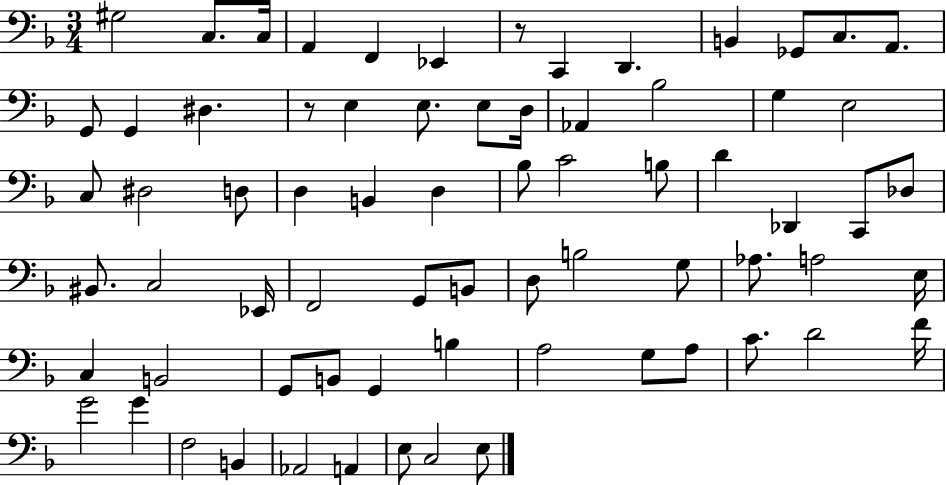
{
  \clef bass
  \numericTimeSignature
  \time 3/4
  \key f \major
  gis2 c8. c16 | a,4 f,4 ees,4 | r8 c,4 d,4. | b,4 ges,8 c8. a,8. | \break g,8 g,4 dis4. | r8 e4 e8. e8 d16 | aes,4 bes2 | g4 e2 | \break c8 dis2 d8 | d4 b,4 d4 | bes8 c'2 b8 | d'4 des,4 c,8 des8 | \break bis,8. c2 ees,16 | f,2 g,8 b,8 | d8 b2 g8 | aes8. a2 e16 | \break c4 b,2 | g,8 b,8 g,4 b4 | a2 g8 a8 | c'8. d'2 f'16 | \break g'2 g'4 | f2 b,4 | aes,2 a,4 | e8 c2 e8 | \break \bar "|."
}